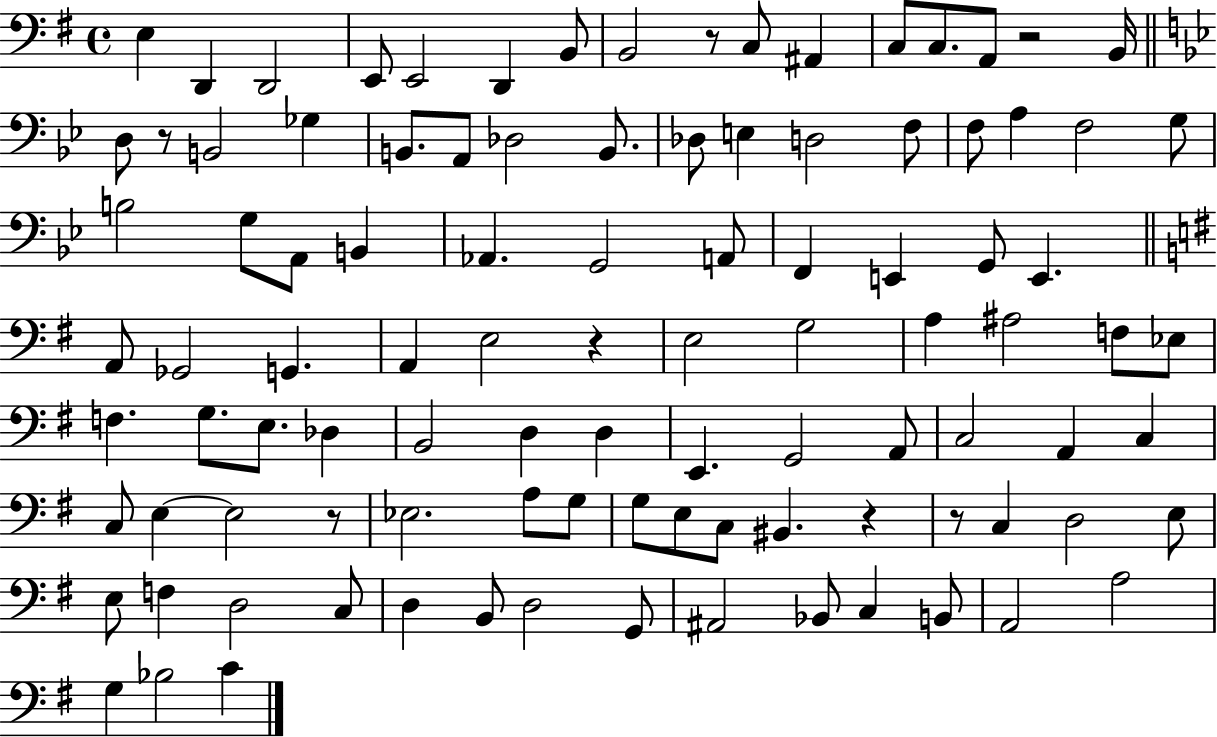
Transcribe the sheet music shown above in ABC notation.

X:1
T:
M:C
L:1/8
K:G clef=bass
E,2 D,,2 D,,4 | E,, E,,4 D,,2 B,, | B,,4 z C, ^A,,2 | C, C,3/2 A,, z4 B,,/2 ||
K:Bb clef=bass
D, z =B,,4 _G,2 | =B,,3/2 A,, _D,4 =B,,3/2 | _D, =E,2 =D,4 F, | F, A,2 F,4 G, |
=B,4 G, A,, =B,,2 | _A,,3 G,,4 =A,, | F,,2 =E,,2 G,, =E,,3 ||
K:Em clef=bass
A,, _G,,4 =G,,3 | A,,2 E,4 z2 | E,4 G,4 | A,2 ^A,4 =F, _E, |
=F,3 G,3/2 E,3/2 _D,2 | B,,4 D,2 D,2 | E,,3 G,,4 A,, | C,4 A,,2 C,2 |
C, E,2- E,4 z | _E,6 A, G, | G, E, C, ^B,,3 z2 | z C,2 D,4 E, |
E, =F,2 D,4 C, | D,2 B,, D,4 G,, | ^A,,4 _B,, C,2 =B,, | A,,4 A,4 |
G,2 _B,4 C2 |]